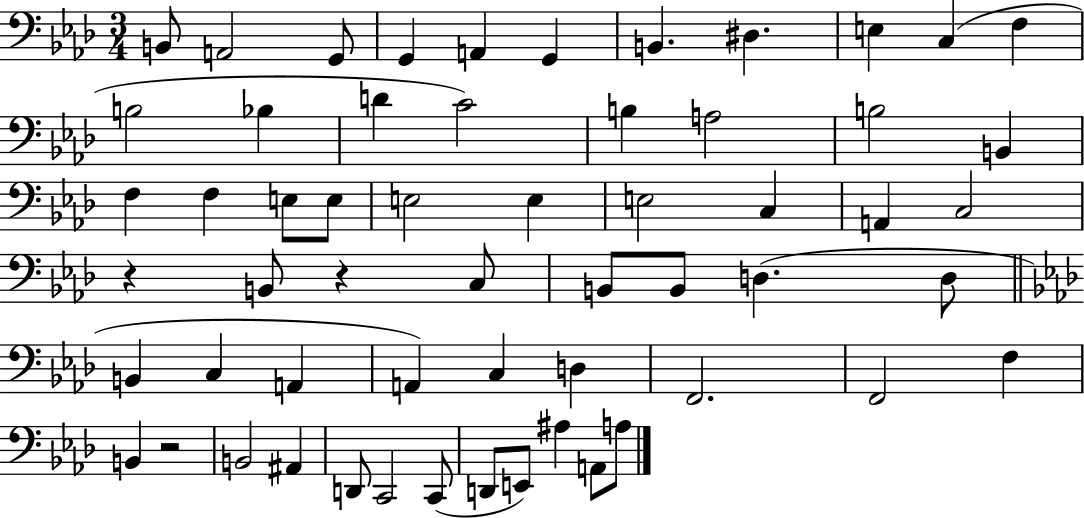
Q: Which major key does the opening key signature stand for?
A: Ab major